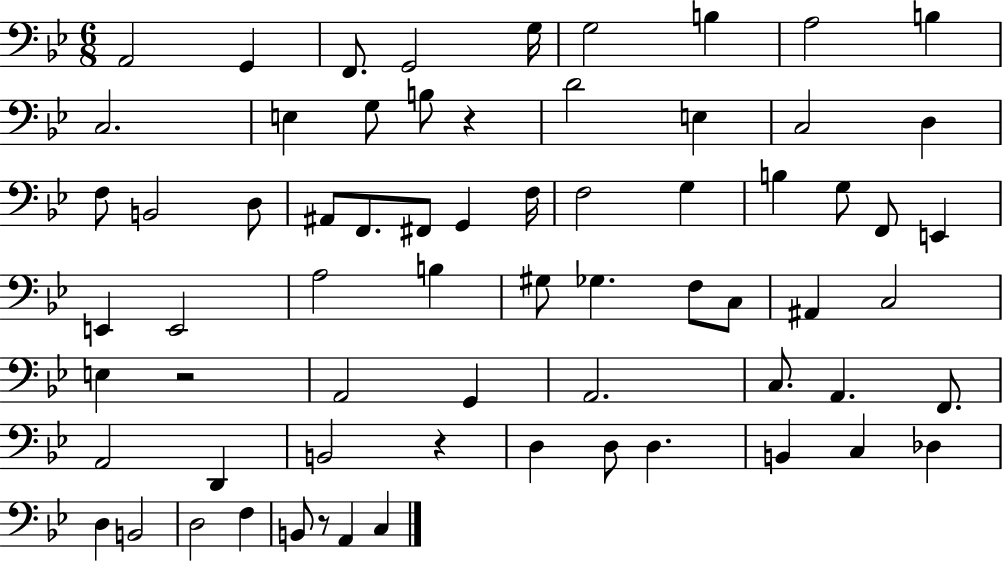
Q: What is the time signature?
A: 6/8